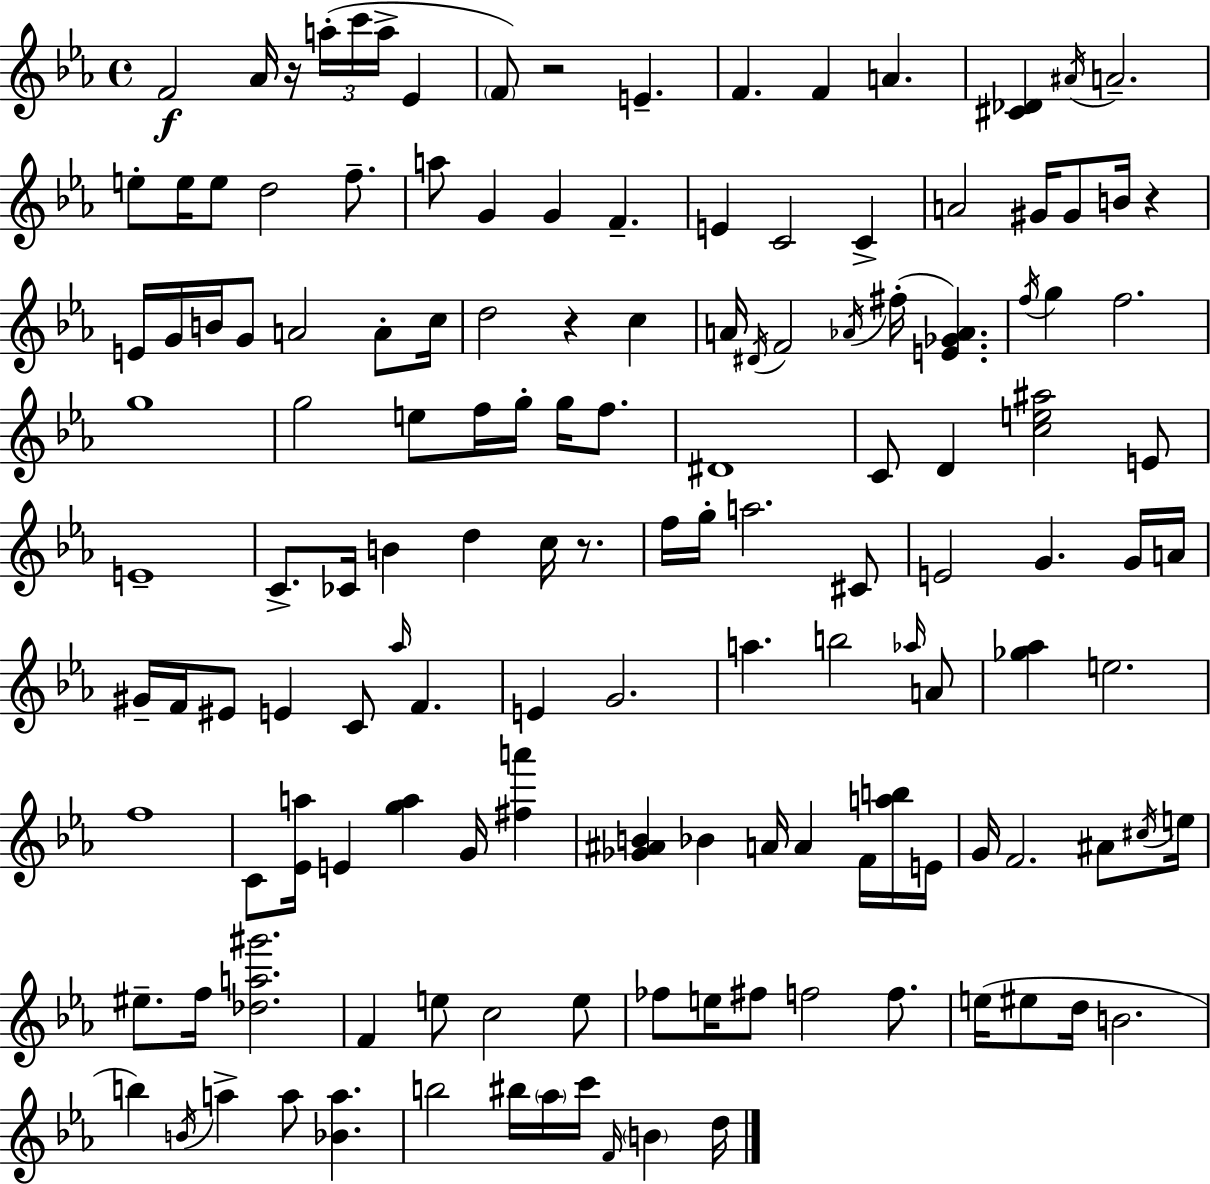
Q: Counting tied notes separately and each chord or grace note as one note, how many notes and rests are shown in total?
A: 141